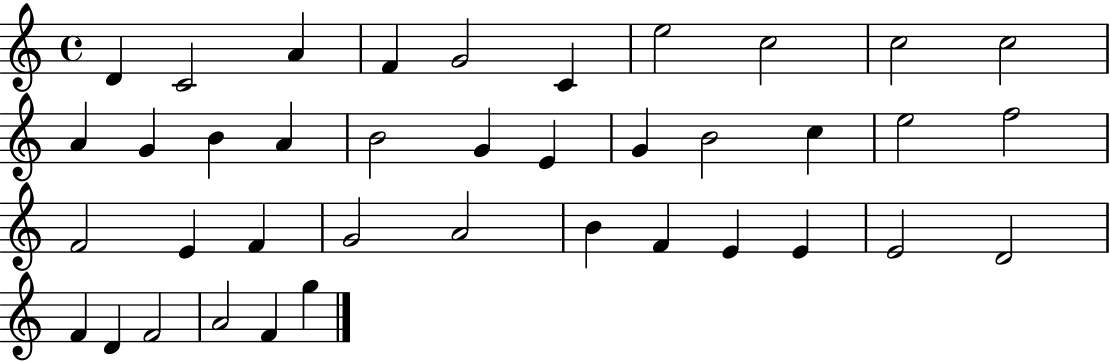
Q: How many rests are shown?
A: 0